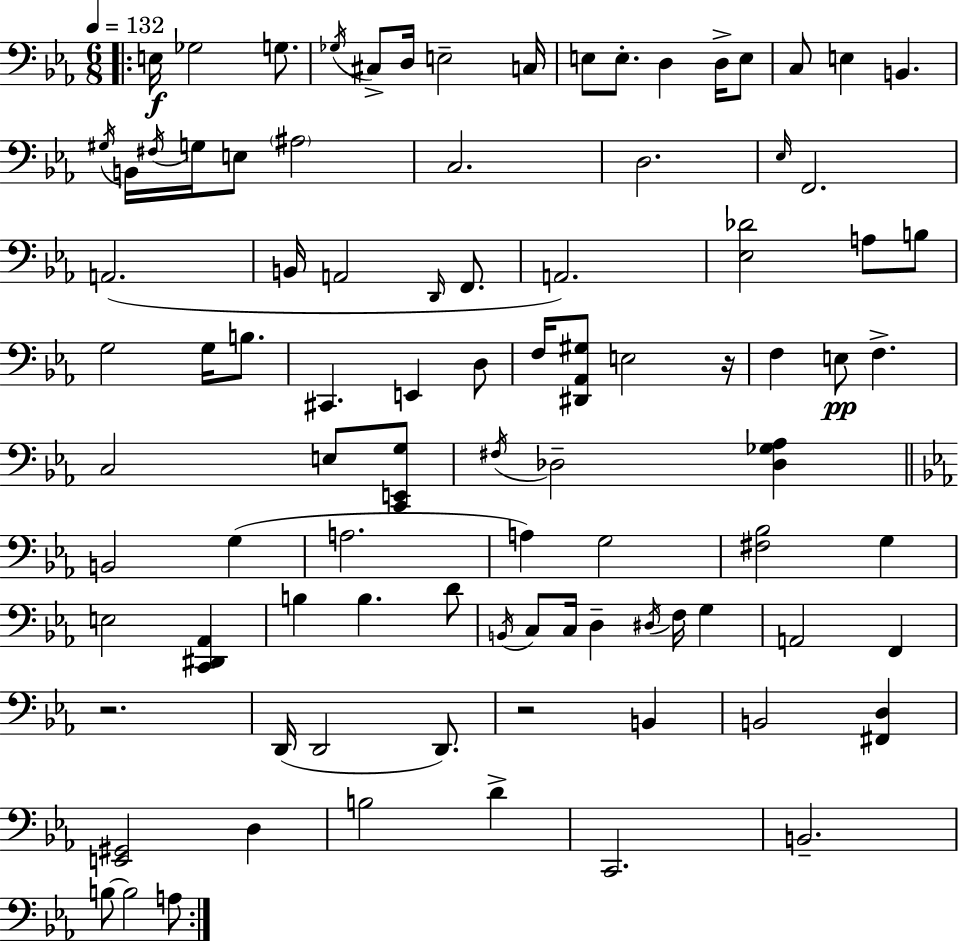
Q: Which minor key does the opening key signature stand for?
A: C minor